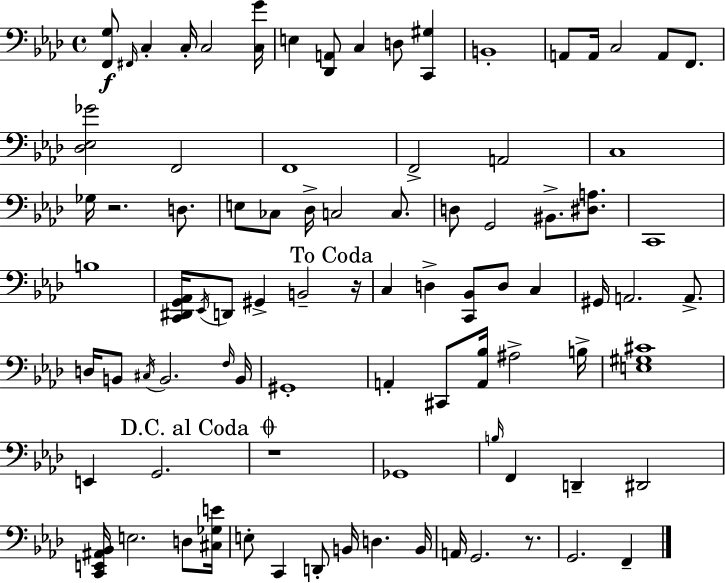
[F2,G3]/e {F#2/s} C3/q C3/s C3/h [C3,G4]/s E3/q [Db2,A2]/e C3/q D3/e [C2,G#3]/q B2/w A2/e A2/s C3/h A2/e F2/e. [Db3,Eb3,Gb4]/h F2/h F2/w F2/h A2/h C3/w Gb3/s R/h. D3/e. E3/e Cb3/e Db3/s C3/h C3/e. D3/e G2/h B#2/e. [D#3,A3]/e. C2/w B3/w [C2,D#2,G2,Ab2]/s {Eb2/s} D2/e G#2/q B2/h R/s C3/q D3/q [C2,Bb2]/e D3/e C3/q G#2/s A2/h. A2/e. D3/s B2/e {C#3/s} B2/h. {F3/s} B2/s G#2/w A2/q C#2/e [A2,Bb3]/s A#3/h B3/s [E3,G#3,C#4]/w E2/q G2/h. R/w Gb2/w {B3/s} F2/q D2/q D#2/h [C2,E2,A#2,Bb2]/s E3/h. D3/e [C#3,Gb3,E4]/s E3/e C2/q D2/e B2/s D3/q. B2/s A2/s G2/h. R/e. G2/h. F2/q